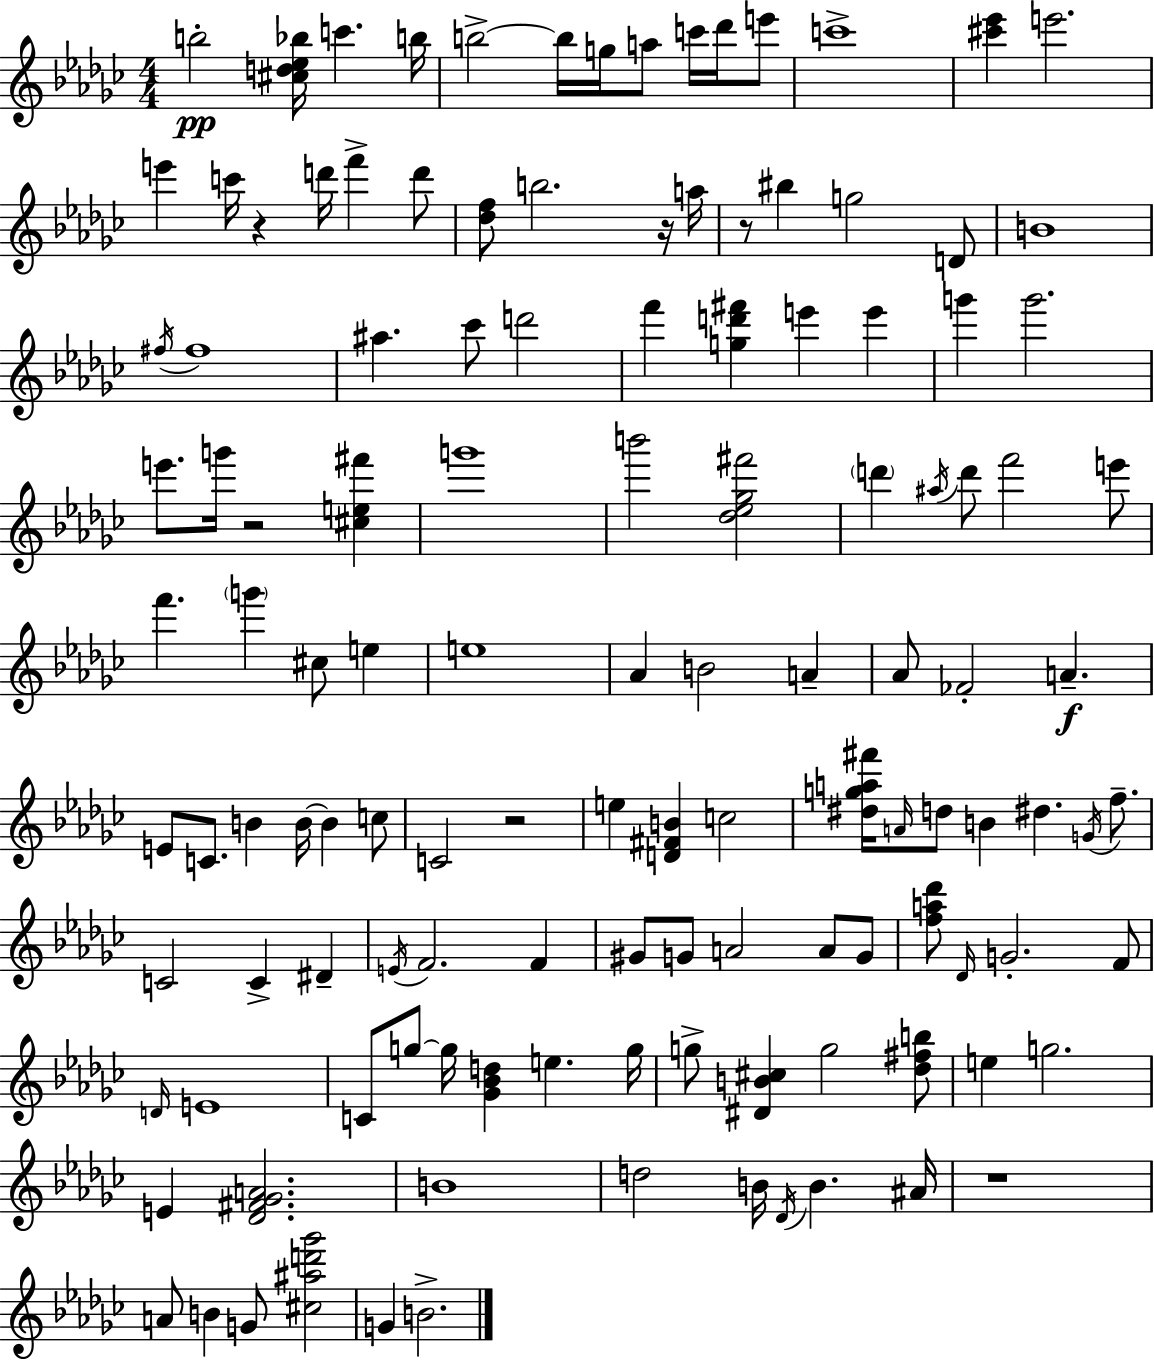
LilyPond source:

{
  \clef treble
  \numericTimeSignature
  \time 4/4
  \key ees \minor
  b''2-.\pp <cis'' d'' ees'' bes''>16 c'''4. b''16 | b''2->~ b''16 g''16 a''8 c'''16 des'''16 e'''8 | c'''1-> | <cis''' ees'''>4 e'''2. | \break e'''4 c'''16 r4 d'''16 f'''4-> d'''8 | <des'' f''>8 b''2. r16 a''16 | r8 bis''4 g''2 d'8 | b'1 | \break \acciaccatura { fis''16 } fis''1 | ais''4. ces'''8 d'''2 | f'''4 <g'' d''' fis'''>4 e'''4 e'''4 | g'''4 g'''2. | \break e'''8. g'''16 r2 <cis'' e'' fis'''>4 | g'''1 | b'''2 <des'' ees'' ges'' fis'''>2 | \parenthesize d'''4 \acciaccatura { ais''16 } d'''8 f'''2 e'''8 | \break f'''4. \parenthesize g'''4 cis''8 e''4 | e''1 | aes'4 b'2 a'4-- | aes'8 fes'2-. a'4.--\f | \break e'8 c'8. b'4 b'16~ b'4 c''8 | c'2 r2 | e''4 <d' fis' b'>4 c''2 | <dis'' g'' a'' fis'''>16 \grace { a'16 } d''8 b'4 dis''4. \acciaccatura { g'16 } f''8.-- | \break c'2 c'4-> dis'4-- | \acciaccatura { e'16 } f'2. f'4 | gis'8 g'8 a'2 a'8 g'8 | <f'' a'' des'''>8 \grace { des'16 } g'2.-. f'8 | \break \grace { d'16 } e'1 | c'8 g''8~ g''16 <ges' bes' d''>4 e''4. g''16 | g''8-> <dis' b' cis''>4 g''2 <des'' fis'' b''>8 | e''4 g''2. | \break e'4 <des' fis' ges' a'>2. | b'1 | d''2 b'16 \acciaccatura { des'16 } b'4. ais'16 | r1 | \break a'8 b'4 g'8 <cis'' ais'' d''' ges'''>2 | g'4 b'2.-> | \bar "|."
}